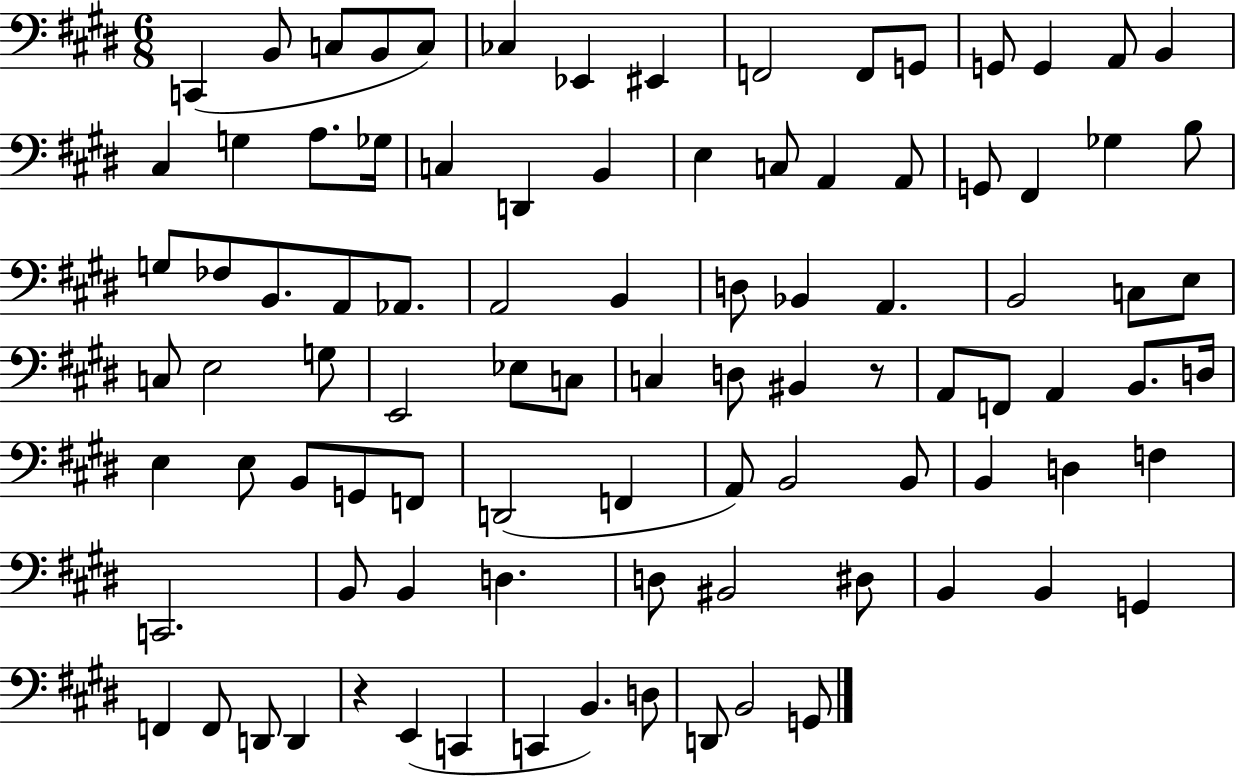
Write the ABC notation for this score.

X:1
T:
M:6/8
L:1/8
K:E clef=bass
(=C,,2 B,, =C, B,, =C,) | _C,2 _E,,2 ^E,,2 | =F,,4 =F,, =G,, | =G,, =G,,2 A,, B,,2 |
C,2 =G,2 A,3/2 _G,/2 | =C,2 =D,,2 B,,2 | E,2 =C, A,,2 A,, | =G,, F,,2 _G,2 B, |
=G, _F, B,,3/2 A,, _A,,3/2 | A,,4 B,,2 | =D, _B,,2 A,,3 | B,,4 =C, E, |
=C, E,4 =G, | E,,4 _E, =C, | =C,2 =D, ^B,,2 z | A,, =F,, A,,2 B,,3/2 =D,/2 |
E,2 E, B,, =G,, =F,, | (=D,,4 =F,,2 | A,,) B,,4 B,, | B,,2 =D,2 =F,2 |
=C,,6 | B,, B,,2 =D,3 | =D, ^B,,4 ^D, | B,,2 B,,2 =G,,2 |
=F,,2 =F,, =D,, =D,,2 | z2 (E,,2 =C,,2 | =C,,2 B,,3) =D, | =D,, B,,4 =G,, |]